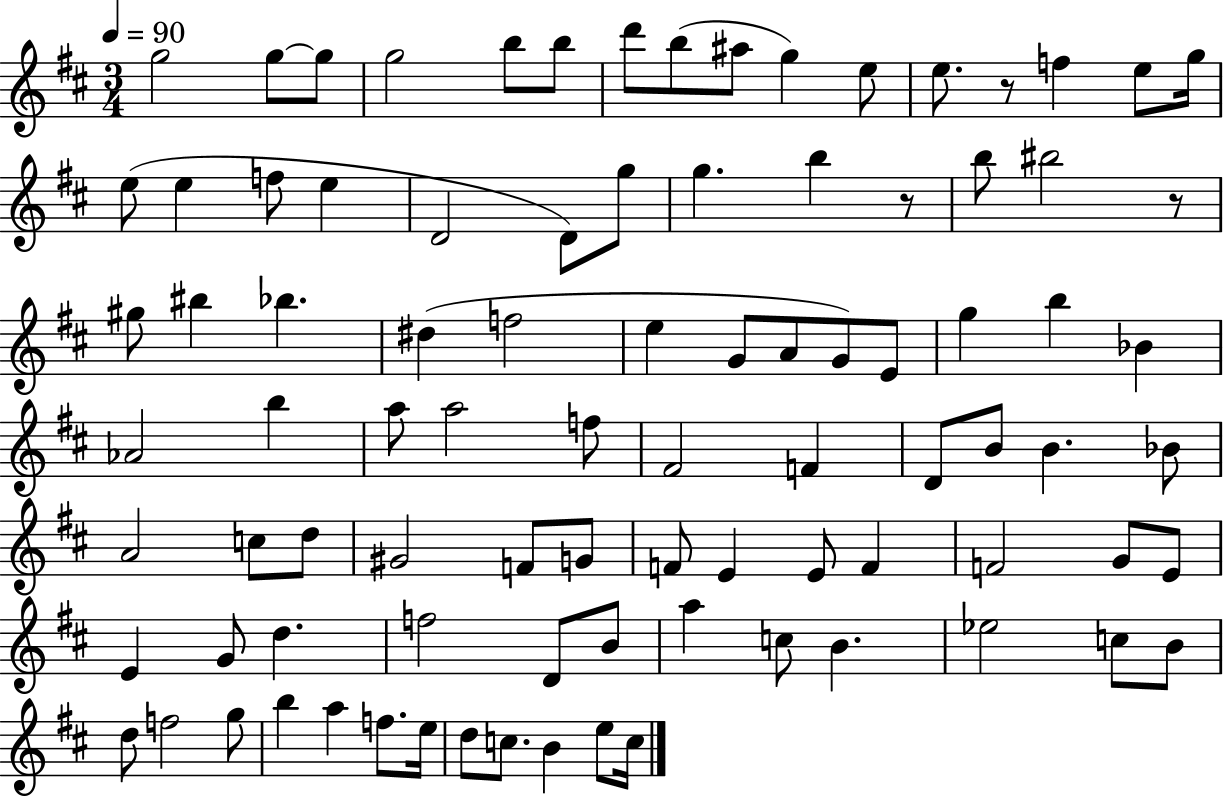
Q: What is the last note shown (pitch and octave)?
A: C5